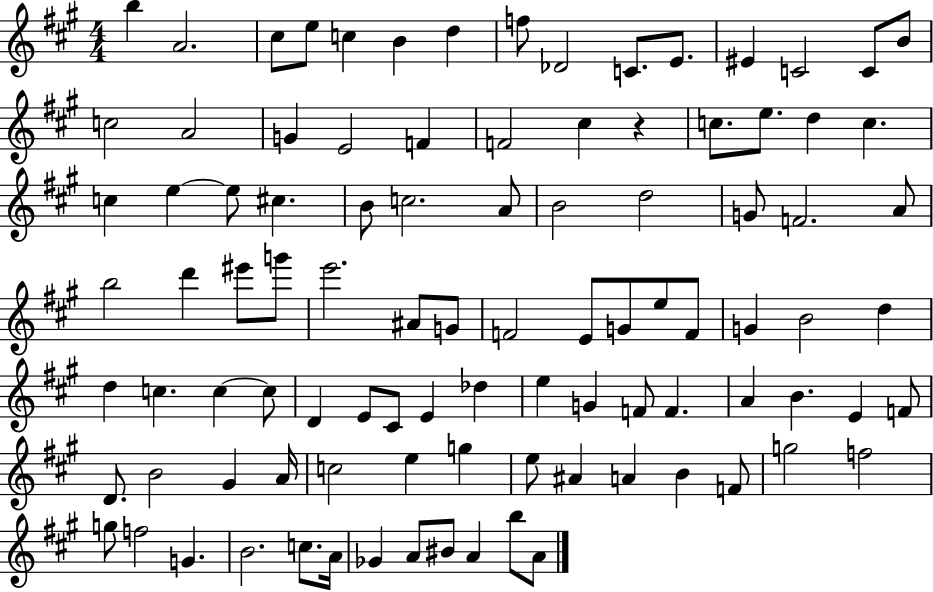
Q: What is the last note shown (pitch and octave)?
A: A4